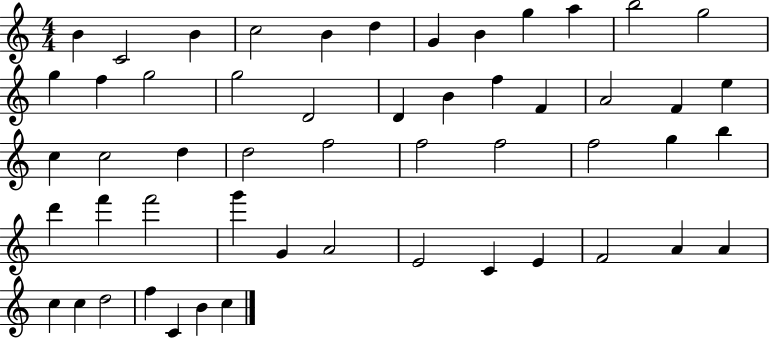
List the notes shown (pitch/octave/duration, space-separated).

B4/q C4/h B4/q C5/h B4/q D5/q G4/q B4/q G5/q A5/q B5/h G5/h G5/q F5/q G5/h G5/h D4/h D4/q B4/q F5/q F4/q A4/h F4/q E5/q C5/q C5/h D5/q D5/h F5/h F5/h F5/h F5/h G5/q B5/q D6/q F6/q F6/h G6/q G4/q A4/h E4/h C4/q E4/q F4/h A4/q A4/q C5/q C5/q D5/h F5/q C4/q B4/q C5/q